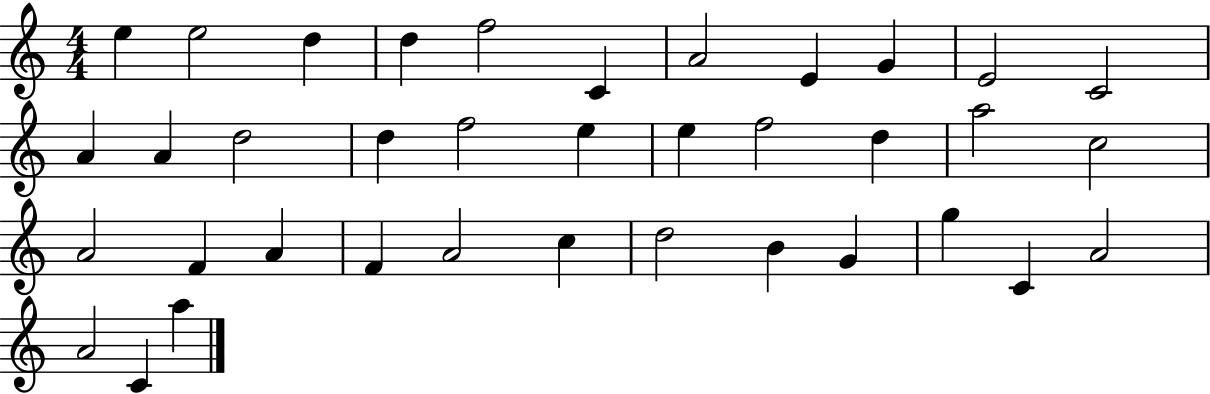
E5/q E5/h D5/q D5/q F5/h C4/q A4/h E4/q G4/q E4/h C4/h A4/q A4/q D5/h D5/q F5/h E5/q E5/q F5/h D5/q A5/h C5/h A4/h F4/q A4/q F4/q A4/h C5/q D5/h B4/q G4/q G5/q C4/q A4/h A4/h C4/q A5/q